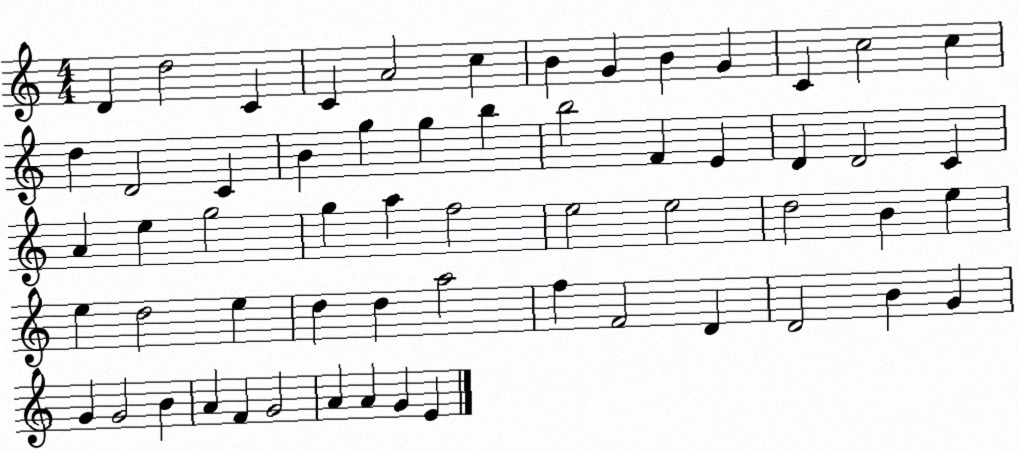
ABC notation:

X:1
T:
M:4/4
L:1/8
K:C
D2 d4 C2 | C2 A4 c2 | B2 G2 B2 G2 | C2 c4 c2 |
d2 D4 C2 | B2 g2 g2 b2 | b4 F2 E2 | D2 D4 C2 |
A2 e2 g4 | g2 a2 f4 | e4 e4 | d4 B2 e2 |
e2 d4 e2 | d2 d2 a4 | f2 F4 D2 | D4 B2 G2 |
G2 G4 B2 | A2 F2 G4 | A2 A2 G2 E2 |]